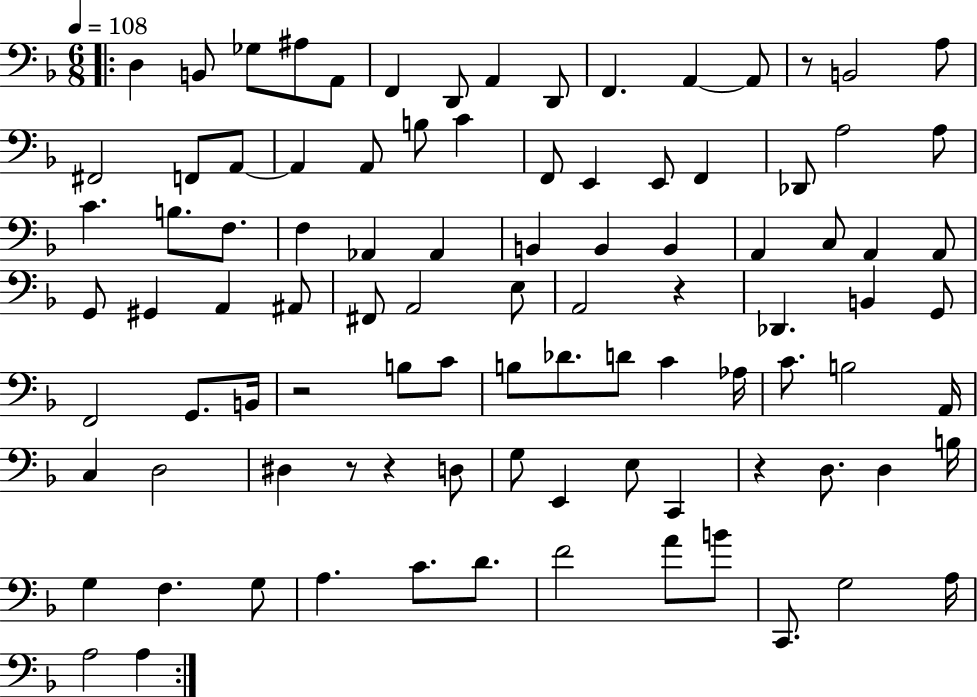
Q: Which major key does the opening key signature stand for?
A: F major